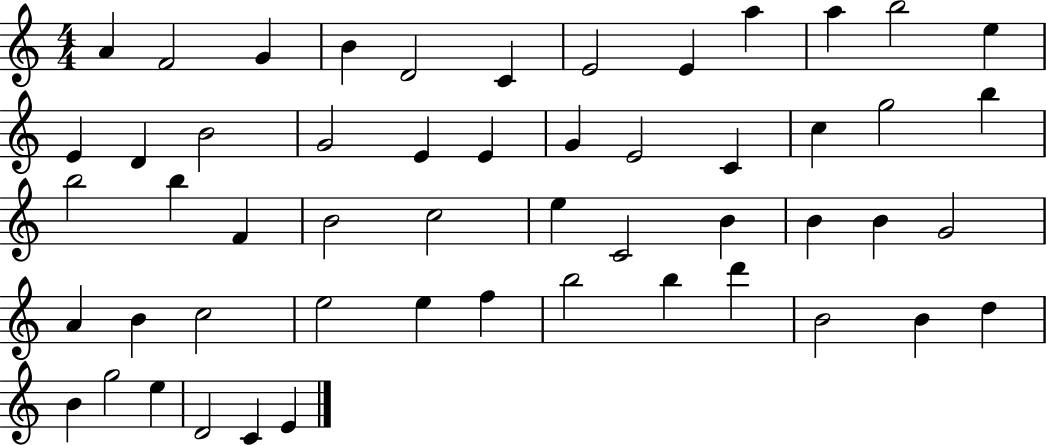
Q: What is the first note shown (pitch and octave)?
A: A4